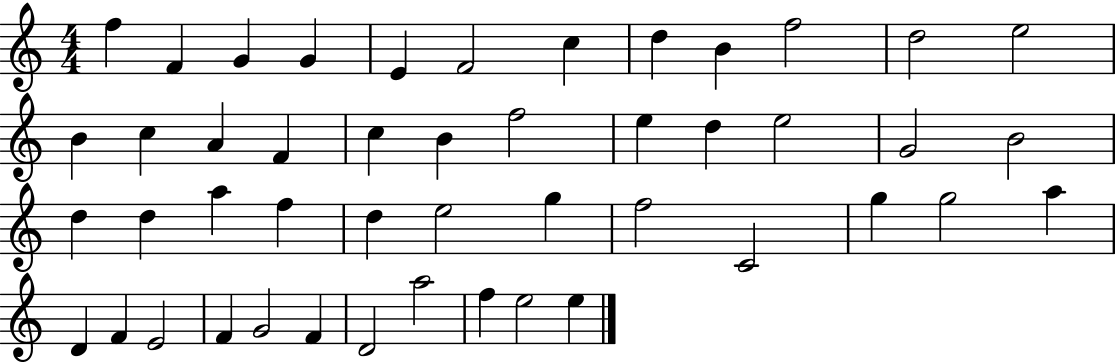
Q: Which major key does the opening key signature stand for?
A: C major